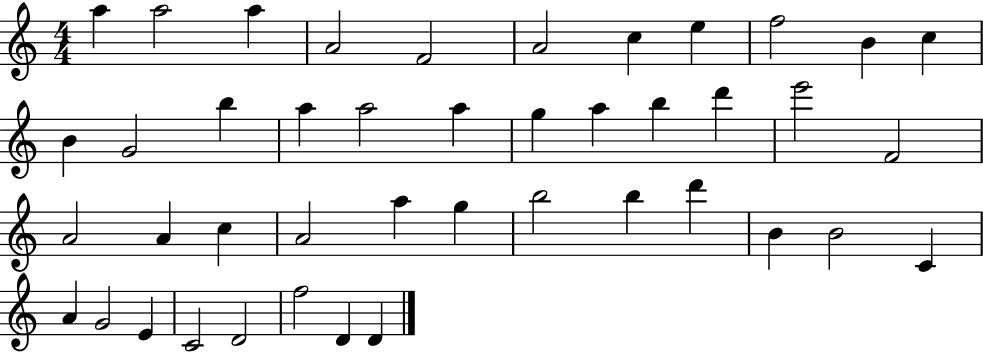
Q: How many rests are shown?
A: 0